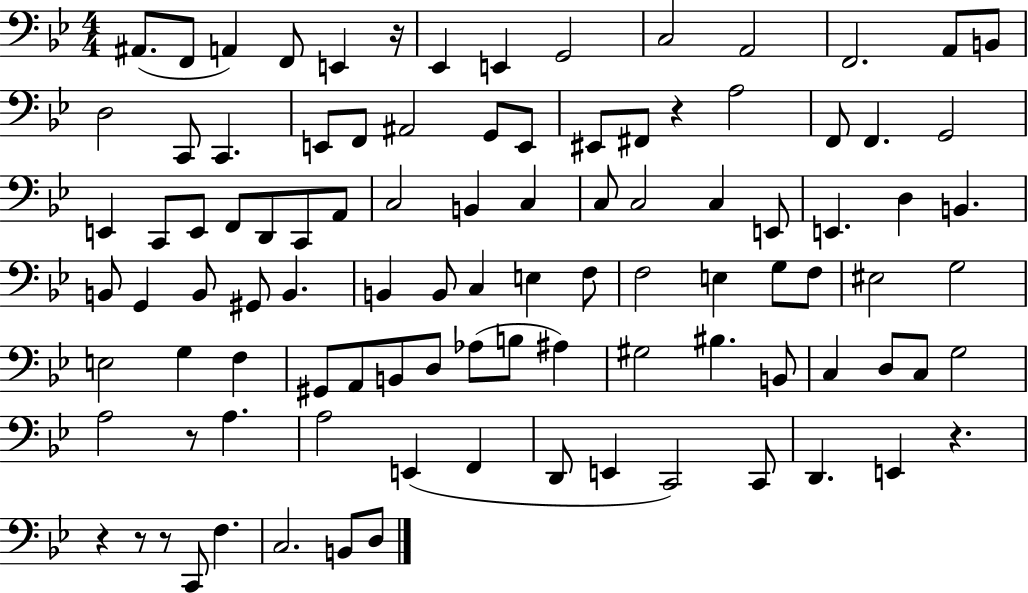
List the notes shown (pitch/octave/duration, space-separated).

A#2/e. F2/e A2/q F2/e E2/q R/s Eb2/q E2/q G2/h C3/h A2/h F2/h. A2/e B2/e D3/h C2/e C2/q. E2/e F2/e A#2/h G2/e E2/e E#2/e F#2/e R/q A3/h F2/e F2/q. G2/h E2/q C2/e E2/e F2/e D2/e C2/e A2/e C3/h B2/q C3/q C3/e C3/h C3/q E2/e E2/q. D3/q B2/q. B2/e G2/q B2/e G#2/e B2/q. B2/q B2/e C3/q E3/q F3/e F3/h E3/q G3/e F3/e E#3/h G3/h E3/h G3/q F3/q G#2/e A2/e B2/e D3/e Ab3/e B3/e A#3/q G#3/h B#3/q. B2/e C3/q D3/e C3/e G3/h A3/h R/e A3/q. A3/h E2/q F2/q D2/e E2/q C2/h C2/e D2/q. E2/q R/q. R/q R/e R/e C2/e F3/q. C3/h. B2/e D3/e